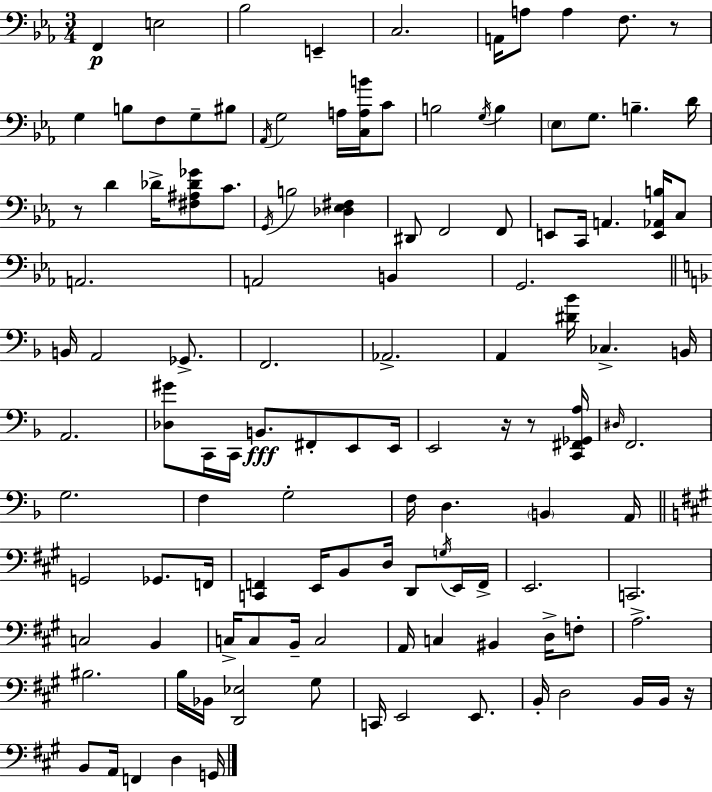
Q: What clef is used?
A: bass